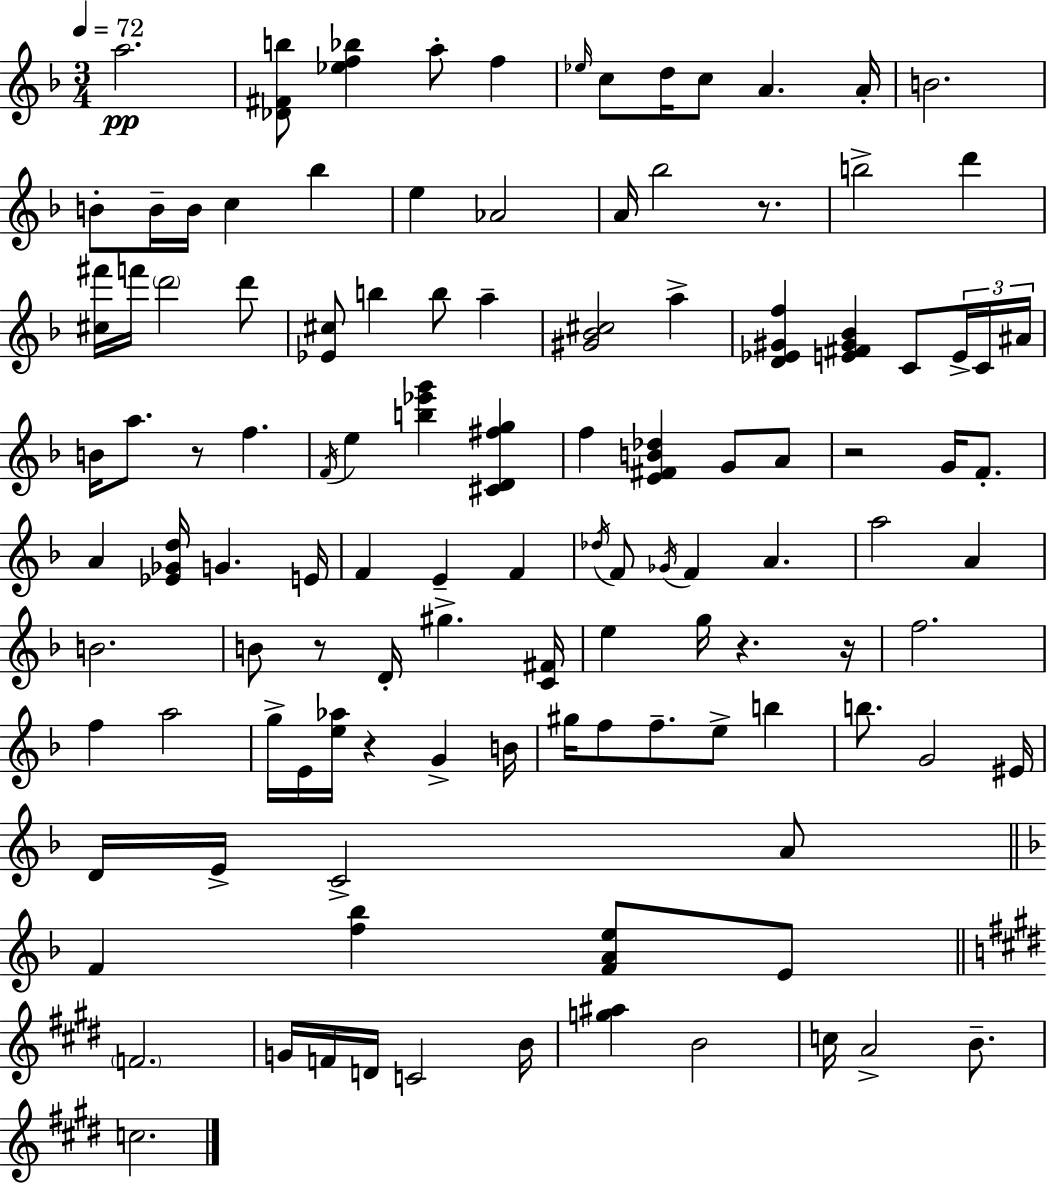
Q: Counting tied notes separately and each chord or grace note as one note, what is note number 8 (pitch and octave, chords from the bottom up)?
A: D5